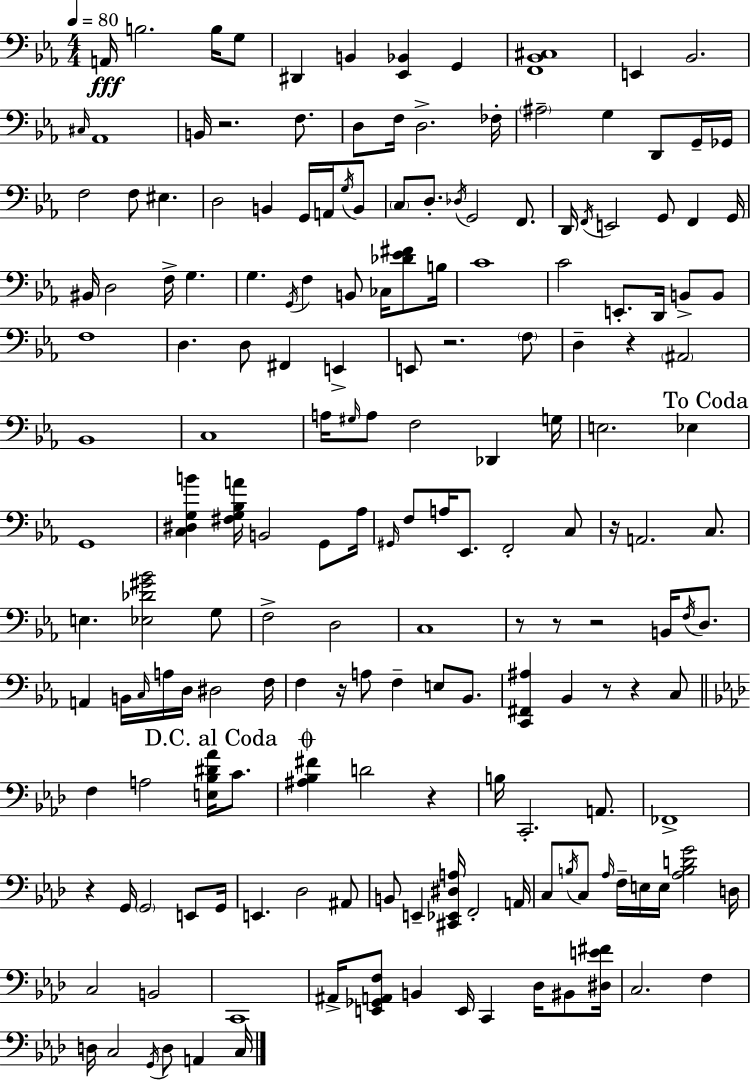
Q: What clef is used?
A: bass